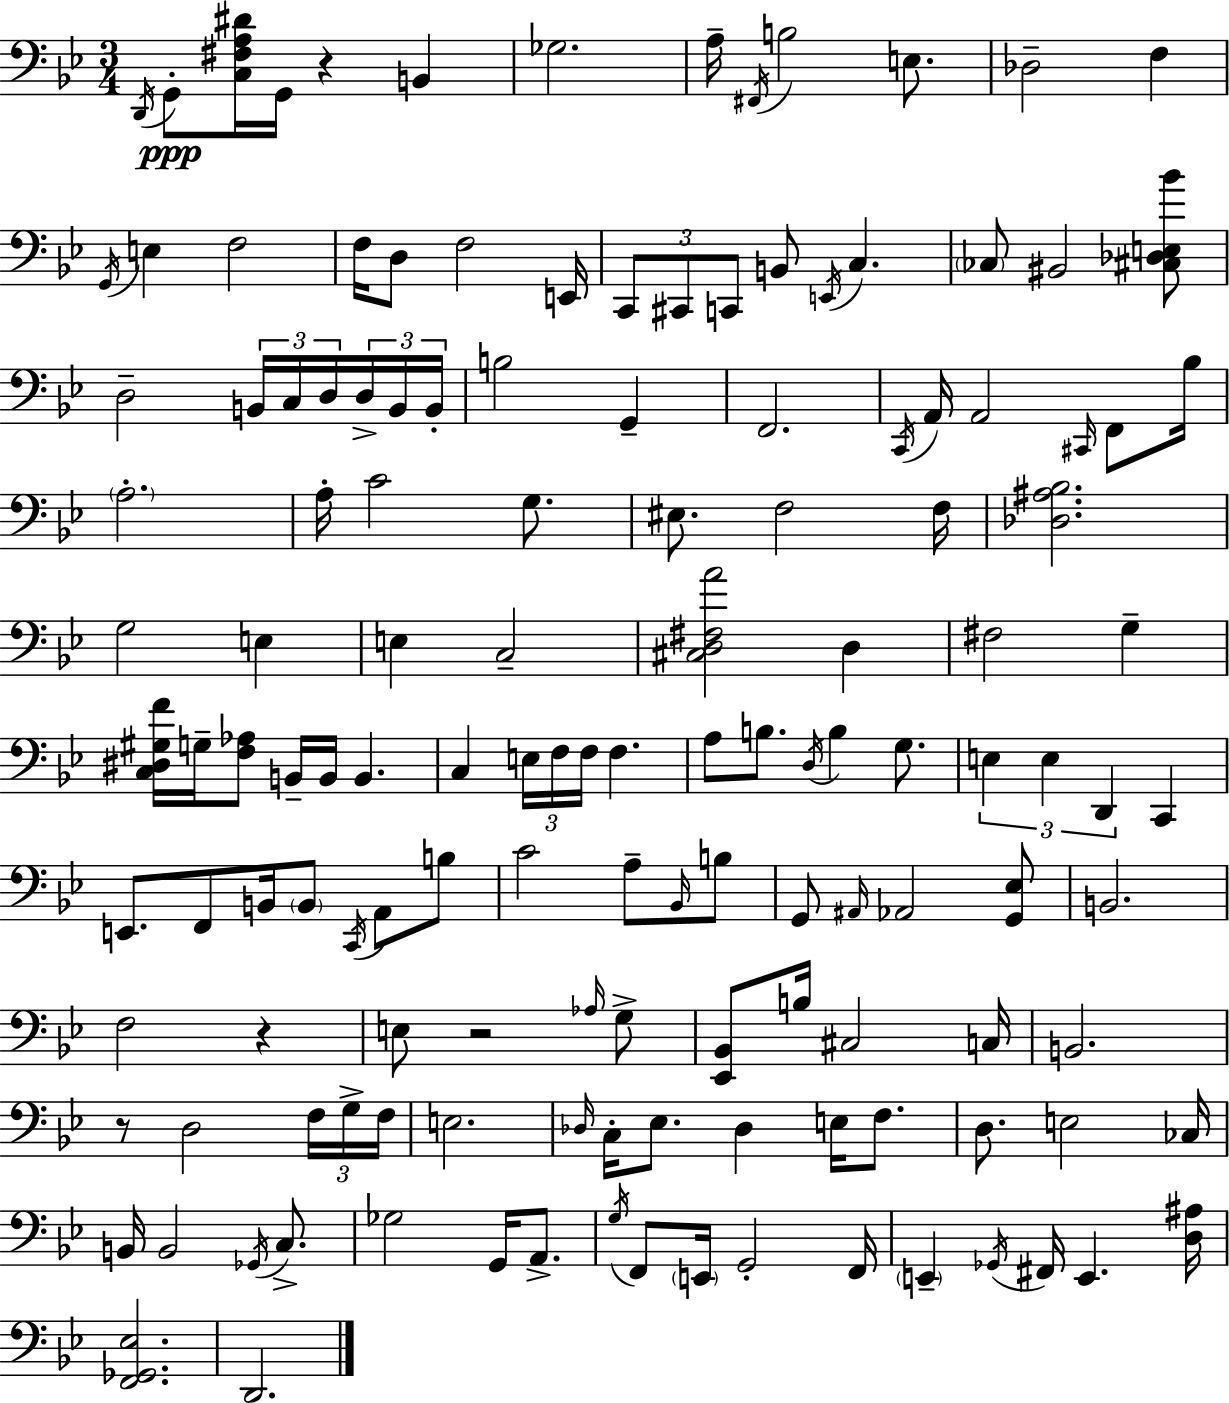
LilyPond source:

{
  \clef bass
  \numericTimeSignature
  \time 3/4
  \key g \minor
  \acciaccatura { d,16 }\ppp g,8-. <c fis a dis'>16 g,16 r4 b,4 | ges2. | a16-- \acciaccatura { fis,16 } b2 e8. | des2-- f4 | \break \acciaccatura { g,16 } e4 f2 | f16 d8 f2 e,16 | \tuplet 3/2 { c,8 cis,8 c,8 } b,8 \acciaccatura { e,16 } c4. | \parenthesize ces8 bis,2 <cis des e bes'>8 | \break d2-- \tuplet 3/2 { b,16 c16 d16 } \tuplet 3/2 { d16-> b,16 b,16-. } | b2 g,4-- | f,2. | \acciaccatura { c,16 } a,16 a,2 \grace { cis,16 } f,8 bes16 | \break \parenthesize a2.-. | a16-. c'2 g8. | eis8. f2 f16 | <des ais bes>2. | \break g2 e4 | e4 c2-- | <cis d fis a'>2 d4 | fis2 g4-- | \break <c dis gis f'>16 g16-- <f aes>8 b,16-- b,16 b,4. | c4 \tuplet 3/2 { e16 f16 f16 } f4. | a8 b8. \acciaccatura { d16 } b4 g8. | \tuplet 3/2 { e4 e4 d,4 } c,4 | \break e,8. f,8 b,16 \parenthesize b,8 \acciaccatura { c,16 } a,8 b8 | c'2 a8-- \grace { bes,16 } b8 | g,8 \grace { ais,16 } aes,2 <g, ees>8 | b,2. | \break f2 r4 | e8 r2 \grace { aes16 } g8-> | <ees, bes,>8 b16 cis2 c16 | b,2. | \break r8 d2 \tuplet 3/2 { f16 g16-> f16 } | e2. | \grace { des16 } c16-. ees8. des4 e16 f8. | d8. e2 ces16 | \break b,16 b,2 \acciaccatura { ges,16 } c8.-> | ges2 g,16 a,8.-> | \acciaccatura { g16 } f,8 \parenthesize e,16 g,2-. f,16 | \parenthesize e,4-- \acciaccatura { ges,16 } fis,16 e,4. <d ais>16 | \break <f, ges, ees>2. | d,2. | \bar "|."
}